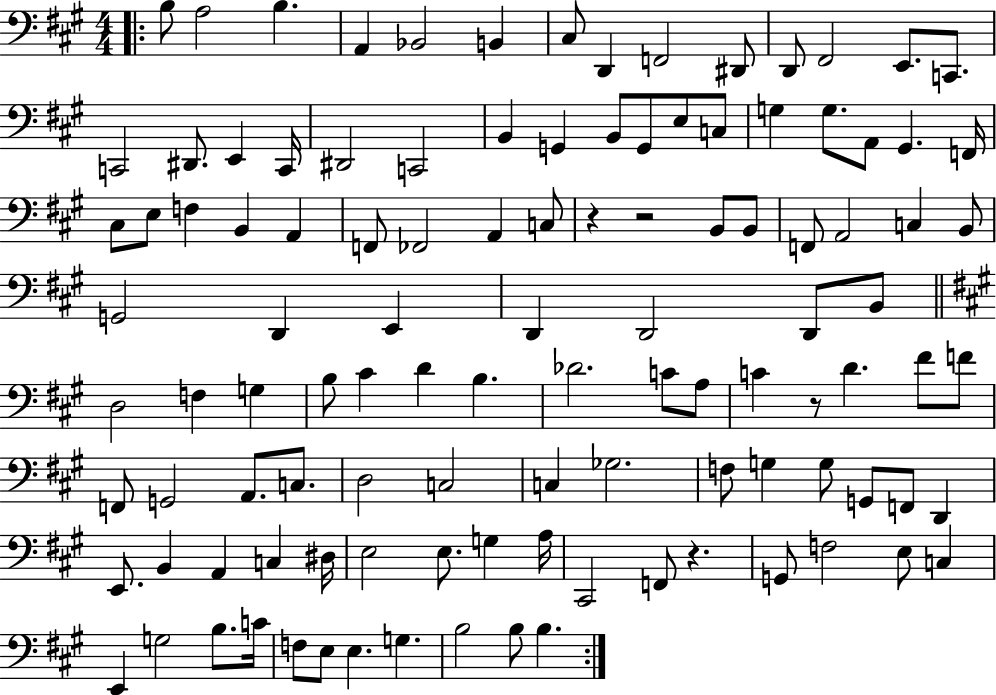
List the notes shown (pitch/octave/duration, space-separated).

B3/e A3/h B3/q. A2/q Bb2/h B2/q C#3/e D2/q F2/h D#2/e D2/e F#2/h E2/e. C2/e. C2/h D#2/e. E2/q C2/s D#2/h C2/h B2/q G2/q B2/e G2/e E3/e C3/e G3/q G3/e. A2/e G#2/q. F2/s C#3/e E3/e F3/q B2/q A2/q F2/e Fb2/h A2/q C3/e R/q R/h B2/e B2/e F2/e A2/h C3/q B2/e G2/h D2/q E2/q D2/q D2/h D2/e B2/e D3/h F3/q G3/q B3/e C#4/q D4/q B3/q. Db4/h. C4/e A3/e C4/q R/e D4/q. F#4/e F4/e F2/e G2/h A2/e. C3/e. D3/h C3/h C3/q Gb3/h. F3/e G3/q G3/e G2/e F2/e D2/q E2/e. B2/q A2/q C3/q D#3/s E3/h E3/e. G3/q A3/s C#2/h F2/e R/q. G2/e F3/h E3/e C3/q E2/q G3/h B3/e. C4/s F3/e E3/e E3/q. G3/q. B3/h B3/e B3/q.